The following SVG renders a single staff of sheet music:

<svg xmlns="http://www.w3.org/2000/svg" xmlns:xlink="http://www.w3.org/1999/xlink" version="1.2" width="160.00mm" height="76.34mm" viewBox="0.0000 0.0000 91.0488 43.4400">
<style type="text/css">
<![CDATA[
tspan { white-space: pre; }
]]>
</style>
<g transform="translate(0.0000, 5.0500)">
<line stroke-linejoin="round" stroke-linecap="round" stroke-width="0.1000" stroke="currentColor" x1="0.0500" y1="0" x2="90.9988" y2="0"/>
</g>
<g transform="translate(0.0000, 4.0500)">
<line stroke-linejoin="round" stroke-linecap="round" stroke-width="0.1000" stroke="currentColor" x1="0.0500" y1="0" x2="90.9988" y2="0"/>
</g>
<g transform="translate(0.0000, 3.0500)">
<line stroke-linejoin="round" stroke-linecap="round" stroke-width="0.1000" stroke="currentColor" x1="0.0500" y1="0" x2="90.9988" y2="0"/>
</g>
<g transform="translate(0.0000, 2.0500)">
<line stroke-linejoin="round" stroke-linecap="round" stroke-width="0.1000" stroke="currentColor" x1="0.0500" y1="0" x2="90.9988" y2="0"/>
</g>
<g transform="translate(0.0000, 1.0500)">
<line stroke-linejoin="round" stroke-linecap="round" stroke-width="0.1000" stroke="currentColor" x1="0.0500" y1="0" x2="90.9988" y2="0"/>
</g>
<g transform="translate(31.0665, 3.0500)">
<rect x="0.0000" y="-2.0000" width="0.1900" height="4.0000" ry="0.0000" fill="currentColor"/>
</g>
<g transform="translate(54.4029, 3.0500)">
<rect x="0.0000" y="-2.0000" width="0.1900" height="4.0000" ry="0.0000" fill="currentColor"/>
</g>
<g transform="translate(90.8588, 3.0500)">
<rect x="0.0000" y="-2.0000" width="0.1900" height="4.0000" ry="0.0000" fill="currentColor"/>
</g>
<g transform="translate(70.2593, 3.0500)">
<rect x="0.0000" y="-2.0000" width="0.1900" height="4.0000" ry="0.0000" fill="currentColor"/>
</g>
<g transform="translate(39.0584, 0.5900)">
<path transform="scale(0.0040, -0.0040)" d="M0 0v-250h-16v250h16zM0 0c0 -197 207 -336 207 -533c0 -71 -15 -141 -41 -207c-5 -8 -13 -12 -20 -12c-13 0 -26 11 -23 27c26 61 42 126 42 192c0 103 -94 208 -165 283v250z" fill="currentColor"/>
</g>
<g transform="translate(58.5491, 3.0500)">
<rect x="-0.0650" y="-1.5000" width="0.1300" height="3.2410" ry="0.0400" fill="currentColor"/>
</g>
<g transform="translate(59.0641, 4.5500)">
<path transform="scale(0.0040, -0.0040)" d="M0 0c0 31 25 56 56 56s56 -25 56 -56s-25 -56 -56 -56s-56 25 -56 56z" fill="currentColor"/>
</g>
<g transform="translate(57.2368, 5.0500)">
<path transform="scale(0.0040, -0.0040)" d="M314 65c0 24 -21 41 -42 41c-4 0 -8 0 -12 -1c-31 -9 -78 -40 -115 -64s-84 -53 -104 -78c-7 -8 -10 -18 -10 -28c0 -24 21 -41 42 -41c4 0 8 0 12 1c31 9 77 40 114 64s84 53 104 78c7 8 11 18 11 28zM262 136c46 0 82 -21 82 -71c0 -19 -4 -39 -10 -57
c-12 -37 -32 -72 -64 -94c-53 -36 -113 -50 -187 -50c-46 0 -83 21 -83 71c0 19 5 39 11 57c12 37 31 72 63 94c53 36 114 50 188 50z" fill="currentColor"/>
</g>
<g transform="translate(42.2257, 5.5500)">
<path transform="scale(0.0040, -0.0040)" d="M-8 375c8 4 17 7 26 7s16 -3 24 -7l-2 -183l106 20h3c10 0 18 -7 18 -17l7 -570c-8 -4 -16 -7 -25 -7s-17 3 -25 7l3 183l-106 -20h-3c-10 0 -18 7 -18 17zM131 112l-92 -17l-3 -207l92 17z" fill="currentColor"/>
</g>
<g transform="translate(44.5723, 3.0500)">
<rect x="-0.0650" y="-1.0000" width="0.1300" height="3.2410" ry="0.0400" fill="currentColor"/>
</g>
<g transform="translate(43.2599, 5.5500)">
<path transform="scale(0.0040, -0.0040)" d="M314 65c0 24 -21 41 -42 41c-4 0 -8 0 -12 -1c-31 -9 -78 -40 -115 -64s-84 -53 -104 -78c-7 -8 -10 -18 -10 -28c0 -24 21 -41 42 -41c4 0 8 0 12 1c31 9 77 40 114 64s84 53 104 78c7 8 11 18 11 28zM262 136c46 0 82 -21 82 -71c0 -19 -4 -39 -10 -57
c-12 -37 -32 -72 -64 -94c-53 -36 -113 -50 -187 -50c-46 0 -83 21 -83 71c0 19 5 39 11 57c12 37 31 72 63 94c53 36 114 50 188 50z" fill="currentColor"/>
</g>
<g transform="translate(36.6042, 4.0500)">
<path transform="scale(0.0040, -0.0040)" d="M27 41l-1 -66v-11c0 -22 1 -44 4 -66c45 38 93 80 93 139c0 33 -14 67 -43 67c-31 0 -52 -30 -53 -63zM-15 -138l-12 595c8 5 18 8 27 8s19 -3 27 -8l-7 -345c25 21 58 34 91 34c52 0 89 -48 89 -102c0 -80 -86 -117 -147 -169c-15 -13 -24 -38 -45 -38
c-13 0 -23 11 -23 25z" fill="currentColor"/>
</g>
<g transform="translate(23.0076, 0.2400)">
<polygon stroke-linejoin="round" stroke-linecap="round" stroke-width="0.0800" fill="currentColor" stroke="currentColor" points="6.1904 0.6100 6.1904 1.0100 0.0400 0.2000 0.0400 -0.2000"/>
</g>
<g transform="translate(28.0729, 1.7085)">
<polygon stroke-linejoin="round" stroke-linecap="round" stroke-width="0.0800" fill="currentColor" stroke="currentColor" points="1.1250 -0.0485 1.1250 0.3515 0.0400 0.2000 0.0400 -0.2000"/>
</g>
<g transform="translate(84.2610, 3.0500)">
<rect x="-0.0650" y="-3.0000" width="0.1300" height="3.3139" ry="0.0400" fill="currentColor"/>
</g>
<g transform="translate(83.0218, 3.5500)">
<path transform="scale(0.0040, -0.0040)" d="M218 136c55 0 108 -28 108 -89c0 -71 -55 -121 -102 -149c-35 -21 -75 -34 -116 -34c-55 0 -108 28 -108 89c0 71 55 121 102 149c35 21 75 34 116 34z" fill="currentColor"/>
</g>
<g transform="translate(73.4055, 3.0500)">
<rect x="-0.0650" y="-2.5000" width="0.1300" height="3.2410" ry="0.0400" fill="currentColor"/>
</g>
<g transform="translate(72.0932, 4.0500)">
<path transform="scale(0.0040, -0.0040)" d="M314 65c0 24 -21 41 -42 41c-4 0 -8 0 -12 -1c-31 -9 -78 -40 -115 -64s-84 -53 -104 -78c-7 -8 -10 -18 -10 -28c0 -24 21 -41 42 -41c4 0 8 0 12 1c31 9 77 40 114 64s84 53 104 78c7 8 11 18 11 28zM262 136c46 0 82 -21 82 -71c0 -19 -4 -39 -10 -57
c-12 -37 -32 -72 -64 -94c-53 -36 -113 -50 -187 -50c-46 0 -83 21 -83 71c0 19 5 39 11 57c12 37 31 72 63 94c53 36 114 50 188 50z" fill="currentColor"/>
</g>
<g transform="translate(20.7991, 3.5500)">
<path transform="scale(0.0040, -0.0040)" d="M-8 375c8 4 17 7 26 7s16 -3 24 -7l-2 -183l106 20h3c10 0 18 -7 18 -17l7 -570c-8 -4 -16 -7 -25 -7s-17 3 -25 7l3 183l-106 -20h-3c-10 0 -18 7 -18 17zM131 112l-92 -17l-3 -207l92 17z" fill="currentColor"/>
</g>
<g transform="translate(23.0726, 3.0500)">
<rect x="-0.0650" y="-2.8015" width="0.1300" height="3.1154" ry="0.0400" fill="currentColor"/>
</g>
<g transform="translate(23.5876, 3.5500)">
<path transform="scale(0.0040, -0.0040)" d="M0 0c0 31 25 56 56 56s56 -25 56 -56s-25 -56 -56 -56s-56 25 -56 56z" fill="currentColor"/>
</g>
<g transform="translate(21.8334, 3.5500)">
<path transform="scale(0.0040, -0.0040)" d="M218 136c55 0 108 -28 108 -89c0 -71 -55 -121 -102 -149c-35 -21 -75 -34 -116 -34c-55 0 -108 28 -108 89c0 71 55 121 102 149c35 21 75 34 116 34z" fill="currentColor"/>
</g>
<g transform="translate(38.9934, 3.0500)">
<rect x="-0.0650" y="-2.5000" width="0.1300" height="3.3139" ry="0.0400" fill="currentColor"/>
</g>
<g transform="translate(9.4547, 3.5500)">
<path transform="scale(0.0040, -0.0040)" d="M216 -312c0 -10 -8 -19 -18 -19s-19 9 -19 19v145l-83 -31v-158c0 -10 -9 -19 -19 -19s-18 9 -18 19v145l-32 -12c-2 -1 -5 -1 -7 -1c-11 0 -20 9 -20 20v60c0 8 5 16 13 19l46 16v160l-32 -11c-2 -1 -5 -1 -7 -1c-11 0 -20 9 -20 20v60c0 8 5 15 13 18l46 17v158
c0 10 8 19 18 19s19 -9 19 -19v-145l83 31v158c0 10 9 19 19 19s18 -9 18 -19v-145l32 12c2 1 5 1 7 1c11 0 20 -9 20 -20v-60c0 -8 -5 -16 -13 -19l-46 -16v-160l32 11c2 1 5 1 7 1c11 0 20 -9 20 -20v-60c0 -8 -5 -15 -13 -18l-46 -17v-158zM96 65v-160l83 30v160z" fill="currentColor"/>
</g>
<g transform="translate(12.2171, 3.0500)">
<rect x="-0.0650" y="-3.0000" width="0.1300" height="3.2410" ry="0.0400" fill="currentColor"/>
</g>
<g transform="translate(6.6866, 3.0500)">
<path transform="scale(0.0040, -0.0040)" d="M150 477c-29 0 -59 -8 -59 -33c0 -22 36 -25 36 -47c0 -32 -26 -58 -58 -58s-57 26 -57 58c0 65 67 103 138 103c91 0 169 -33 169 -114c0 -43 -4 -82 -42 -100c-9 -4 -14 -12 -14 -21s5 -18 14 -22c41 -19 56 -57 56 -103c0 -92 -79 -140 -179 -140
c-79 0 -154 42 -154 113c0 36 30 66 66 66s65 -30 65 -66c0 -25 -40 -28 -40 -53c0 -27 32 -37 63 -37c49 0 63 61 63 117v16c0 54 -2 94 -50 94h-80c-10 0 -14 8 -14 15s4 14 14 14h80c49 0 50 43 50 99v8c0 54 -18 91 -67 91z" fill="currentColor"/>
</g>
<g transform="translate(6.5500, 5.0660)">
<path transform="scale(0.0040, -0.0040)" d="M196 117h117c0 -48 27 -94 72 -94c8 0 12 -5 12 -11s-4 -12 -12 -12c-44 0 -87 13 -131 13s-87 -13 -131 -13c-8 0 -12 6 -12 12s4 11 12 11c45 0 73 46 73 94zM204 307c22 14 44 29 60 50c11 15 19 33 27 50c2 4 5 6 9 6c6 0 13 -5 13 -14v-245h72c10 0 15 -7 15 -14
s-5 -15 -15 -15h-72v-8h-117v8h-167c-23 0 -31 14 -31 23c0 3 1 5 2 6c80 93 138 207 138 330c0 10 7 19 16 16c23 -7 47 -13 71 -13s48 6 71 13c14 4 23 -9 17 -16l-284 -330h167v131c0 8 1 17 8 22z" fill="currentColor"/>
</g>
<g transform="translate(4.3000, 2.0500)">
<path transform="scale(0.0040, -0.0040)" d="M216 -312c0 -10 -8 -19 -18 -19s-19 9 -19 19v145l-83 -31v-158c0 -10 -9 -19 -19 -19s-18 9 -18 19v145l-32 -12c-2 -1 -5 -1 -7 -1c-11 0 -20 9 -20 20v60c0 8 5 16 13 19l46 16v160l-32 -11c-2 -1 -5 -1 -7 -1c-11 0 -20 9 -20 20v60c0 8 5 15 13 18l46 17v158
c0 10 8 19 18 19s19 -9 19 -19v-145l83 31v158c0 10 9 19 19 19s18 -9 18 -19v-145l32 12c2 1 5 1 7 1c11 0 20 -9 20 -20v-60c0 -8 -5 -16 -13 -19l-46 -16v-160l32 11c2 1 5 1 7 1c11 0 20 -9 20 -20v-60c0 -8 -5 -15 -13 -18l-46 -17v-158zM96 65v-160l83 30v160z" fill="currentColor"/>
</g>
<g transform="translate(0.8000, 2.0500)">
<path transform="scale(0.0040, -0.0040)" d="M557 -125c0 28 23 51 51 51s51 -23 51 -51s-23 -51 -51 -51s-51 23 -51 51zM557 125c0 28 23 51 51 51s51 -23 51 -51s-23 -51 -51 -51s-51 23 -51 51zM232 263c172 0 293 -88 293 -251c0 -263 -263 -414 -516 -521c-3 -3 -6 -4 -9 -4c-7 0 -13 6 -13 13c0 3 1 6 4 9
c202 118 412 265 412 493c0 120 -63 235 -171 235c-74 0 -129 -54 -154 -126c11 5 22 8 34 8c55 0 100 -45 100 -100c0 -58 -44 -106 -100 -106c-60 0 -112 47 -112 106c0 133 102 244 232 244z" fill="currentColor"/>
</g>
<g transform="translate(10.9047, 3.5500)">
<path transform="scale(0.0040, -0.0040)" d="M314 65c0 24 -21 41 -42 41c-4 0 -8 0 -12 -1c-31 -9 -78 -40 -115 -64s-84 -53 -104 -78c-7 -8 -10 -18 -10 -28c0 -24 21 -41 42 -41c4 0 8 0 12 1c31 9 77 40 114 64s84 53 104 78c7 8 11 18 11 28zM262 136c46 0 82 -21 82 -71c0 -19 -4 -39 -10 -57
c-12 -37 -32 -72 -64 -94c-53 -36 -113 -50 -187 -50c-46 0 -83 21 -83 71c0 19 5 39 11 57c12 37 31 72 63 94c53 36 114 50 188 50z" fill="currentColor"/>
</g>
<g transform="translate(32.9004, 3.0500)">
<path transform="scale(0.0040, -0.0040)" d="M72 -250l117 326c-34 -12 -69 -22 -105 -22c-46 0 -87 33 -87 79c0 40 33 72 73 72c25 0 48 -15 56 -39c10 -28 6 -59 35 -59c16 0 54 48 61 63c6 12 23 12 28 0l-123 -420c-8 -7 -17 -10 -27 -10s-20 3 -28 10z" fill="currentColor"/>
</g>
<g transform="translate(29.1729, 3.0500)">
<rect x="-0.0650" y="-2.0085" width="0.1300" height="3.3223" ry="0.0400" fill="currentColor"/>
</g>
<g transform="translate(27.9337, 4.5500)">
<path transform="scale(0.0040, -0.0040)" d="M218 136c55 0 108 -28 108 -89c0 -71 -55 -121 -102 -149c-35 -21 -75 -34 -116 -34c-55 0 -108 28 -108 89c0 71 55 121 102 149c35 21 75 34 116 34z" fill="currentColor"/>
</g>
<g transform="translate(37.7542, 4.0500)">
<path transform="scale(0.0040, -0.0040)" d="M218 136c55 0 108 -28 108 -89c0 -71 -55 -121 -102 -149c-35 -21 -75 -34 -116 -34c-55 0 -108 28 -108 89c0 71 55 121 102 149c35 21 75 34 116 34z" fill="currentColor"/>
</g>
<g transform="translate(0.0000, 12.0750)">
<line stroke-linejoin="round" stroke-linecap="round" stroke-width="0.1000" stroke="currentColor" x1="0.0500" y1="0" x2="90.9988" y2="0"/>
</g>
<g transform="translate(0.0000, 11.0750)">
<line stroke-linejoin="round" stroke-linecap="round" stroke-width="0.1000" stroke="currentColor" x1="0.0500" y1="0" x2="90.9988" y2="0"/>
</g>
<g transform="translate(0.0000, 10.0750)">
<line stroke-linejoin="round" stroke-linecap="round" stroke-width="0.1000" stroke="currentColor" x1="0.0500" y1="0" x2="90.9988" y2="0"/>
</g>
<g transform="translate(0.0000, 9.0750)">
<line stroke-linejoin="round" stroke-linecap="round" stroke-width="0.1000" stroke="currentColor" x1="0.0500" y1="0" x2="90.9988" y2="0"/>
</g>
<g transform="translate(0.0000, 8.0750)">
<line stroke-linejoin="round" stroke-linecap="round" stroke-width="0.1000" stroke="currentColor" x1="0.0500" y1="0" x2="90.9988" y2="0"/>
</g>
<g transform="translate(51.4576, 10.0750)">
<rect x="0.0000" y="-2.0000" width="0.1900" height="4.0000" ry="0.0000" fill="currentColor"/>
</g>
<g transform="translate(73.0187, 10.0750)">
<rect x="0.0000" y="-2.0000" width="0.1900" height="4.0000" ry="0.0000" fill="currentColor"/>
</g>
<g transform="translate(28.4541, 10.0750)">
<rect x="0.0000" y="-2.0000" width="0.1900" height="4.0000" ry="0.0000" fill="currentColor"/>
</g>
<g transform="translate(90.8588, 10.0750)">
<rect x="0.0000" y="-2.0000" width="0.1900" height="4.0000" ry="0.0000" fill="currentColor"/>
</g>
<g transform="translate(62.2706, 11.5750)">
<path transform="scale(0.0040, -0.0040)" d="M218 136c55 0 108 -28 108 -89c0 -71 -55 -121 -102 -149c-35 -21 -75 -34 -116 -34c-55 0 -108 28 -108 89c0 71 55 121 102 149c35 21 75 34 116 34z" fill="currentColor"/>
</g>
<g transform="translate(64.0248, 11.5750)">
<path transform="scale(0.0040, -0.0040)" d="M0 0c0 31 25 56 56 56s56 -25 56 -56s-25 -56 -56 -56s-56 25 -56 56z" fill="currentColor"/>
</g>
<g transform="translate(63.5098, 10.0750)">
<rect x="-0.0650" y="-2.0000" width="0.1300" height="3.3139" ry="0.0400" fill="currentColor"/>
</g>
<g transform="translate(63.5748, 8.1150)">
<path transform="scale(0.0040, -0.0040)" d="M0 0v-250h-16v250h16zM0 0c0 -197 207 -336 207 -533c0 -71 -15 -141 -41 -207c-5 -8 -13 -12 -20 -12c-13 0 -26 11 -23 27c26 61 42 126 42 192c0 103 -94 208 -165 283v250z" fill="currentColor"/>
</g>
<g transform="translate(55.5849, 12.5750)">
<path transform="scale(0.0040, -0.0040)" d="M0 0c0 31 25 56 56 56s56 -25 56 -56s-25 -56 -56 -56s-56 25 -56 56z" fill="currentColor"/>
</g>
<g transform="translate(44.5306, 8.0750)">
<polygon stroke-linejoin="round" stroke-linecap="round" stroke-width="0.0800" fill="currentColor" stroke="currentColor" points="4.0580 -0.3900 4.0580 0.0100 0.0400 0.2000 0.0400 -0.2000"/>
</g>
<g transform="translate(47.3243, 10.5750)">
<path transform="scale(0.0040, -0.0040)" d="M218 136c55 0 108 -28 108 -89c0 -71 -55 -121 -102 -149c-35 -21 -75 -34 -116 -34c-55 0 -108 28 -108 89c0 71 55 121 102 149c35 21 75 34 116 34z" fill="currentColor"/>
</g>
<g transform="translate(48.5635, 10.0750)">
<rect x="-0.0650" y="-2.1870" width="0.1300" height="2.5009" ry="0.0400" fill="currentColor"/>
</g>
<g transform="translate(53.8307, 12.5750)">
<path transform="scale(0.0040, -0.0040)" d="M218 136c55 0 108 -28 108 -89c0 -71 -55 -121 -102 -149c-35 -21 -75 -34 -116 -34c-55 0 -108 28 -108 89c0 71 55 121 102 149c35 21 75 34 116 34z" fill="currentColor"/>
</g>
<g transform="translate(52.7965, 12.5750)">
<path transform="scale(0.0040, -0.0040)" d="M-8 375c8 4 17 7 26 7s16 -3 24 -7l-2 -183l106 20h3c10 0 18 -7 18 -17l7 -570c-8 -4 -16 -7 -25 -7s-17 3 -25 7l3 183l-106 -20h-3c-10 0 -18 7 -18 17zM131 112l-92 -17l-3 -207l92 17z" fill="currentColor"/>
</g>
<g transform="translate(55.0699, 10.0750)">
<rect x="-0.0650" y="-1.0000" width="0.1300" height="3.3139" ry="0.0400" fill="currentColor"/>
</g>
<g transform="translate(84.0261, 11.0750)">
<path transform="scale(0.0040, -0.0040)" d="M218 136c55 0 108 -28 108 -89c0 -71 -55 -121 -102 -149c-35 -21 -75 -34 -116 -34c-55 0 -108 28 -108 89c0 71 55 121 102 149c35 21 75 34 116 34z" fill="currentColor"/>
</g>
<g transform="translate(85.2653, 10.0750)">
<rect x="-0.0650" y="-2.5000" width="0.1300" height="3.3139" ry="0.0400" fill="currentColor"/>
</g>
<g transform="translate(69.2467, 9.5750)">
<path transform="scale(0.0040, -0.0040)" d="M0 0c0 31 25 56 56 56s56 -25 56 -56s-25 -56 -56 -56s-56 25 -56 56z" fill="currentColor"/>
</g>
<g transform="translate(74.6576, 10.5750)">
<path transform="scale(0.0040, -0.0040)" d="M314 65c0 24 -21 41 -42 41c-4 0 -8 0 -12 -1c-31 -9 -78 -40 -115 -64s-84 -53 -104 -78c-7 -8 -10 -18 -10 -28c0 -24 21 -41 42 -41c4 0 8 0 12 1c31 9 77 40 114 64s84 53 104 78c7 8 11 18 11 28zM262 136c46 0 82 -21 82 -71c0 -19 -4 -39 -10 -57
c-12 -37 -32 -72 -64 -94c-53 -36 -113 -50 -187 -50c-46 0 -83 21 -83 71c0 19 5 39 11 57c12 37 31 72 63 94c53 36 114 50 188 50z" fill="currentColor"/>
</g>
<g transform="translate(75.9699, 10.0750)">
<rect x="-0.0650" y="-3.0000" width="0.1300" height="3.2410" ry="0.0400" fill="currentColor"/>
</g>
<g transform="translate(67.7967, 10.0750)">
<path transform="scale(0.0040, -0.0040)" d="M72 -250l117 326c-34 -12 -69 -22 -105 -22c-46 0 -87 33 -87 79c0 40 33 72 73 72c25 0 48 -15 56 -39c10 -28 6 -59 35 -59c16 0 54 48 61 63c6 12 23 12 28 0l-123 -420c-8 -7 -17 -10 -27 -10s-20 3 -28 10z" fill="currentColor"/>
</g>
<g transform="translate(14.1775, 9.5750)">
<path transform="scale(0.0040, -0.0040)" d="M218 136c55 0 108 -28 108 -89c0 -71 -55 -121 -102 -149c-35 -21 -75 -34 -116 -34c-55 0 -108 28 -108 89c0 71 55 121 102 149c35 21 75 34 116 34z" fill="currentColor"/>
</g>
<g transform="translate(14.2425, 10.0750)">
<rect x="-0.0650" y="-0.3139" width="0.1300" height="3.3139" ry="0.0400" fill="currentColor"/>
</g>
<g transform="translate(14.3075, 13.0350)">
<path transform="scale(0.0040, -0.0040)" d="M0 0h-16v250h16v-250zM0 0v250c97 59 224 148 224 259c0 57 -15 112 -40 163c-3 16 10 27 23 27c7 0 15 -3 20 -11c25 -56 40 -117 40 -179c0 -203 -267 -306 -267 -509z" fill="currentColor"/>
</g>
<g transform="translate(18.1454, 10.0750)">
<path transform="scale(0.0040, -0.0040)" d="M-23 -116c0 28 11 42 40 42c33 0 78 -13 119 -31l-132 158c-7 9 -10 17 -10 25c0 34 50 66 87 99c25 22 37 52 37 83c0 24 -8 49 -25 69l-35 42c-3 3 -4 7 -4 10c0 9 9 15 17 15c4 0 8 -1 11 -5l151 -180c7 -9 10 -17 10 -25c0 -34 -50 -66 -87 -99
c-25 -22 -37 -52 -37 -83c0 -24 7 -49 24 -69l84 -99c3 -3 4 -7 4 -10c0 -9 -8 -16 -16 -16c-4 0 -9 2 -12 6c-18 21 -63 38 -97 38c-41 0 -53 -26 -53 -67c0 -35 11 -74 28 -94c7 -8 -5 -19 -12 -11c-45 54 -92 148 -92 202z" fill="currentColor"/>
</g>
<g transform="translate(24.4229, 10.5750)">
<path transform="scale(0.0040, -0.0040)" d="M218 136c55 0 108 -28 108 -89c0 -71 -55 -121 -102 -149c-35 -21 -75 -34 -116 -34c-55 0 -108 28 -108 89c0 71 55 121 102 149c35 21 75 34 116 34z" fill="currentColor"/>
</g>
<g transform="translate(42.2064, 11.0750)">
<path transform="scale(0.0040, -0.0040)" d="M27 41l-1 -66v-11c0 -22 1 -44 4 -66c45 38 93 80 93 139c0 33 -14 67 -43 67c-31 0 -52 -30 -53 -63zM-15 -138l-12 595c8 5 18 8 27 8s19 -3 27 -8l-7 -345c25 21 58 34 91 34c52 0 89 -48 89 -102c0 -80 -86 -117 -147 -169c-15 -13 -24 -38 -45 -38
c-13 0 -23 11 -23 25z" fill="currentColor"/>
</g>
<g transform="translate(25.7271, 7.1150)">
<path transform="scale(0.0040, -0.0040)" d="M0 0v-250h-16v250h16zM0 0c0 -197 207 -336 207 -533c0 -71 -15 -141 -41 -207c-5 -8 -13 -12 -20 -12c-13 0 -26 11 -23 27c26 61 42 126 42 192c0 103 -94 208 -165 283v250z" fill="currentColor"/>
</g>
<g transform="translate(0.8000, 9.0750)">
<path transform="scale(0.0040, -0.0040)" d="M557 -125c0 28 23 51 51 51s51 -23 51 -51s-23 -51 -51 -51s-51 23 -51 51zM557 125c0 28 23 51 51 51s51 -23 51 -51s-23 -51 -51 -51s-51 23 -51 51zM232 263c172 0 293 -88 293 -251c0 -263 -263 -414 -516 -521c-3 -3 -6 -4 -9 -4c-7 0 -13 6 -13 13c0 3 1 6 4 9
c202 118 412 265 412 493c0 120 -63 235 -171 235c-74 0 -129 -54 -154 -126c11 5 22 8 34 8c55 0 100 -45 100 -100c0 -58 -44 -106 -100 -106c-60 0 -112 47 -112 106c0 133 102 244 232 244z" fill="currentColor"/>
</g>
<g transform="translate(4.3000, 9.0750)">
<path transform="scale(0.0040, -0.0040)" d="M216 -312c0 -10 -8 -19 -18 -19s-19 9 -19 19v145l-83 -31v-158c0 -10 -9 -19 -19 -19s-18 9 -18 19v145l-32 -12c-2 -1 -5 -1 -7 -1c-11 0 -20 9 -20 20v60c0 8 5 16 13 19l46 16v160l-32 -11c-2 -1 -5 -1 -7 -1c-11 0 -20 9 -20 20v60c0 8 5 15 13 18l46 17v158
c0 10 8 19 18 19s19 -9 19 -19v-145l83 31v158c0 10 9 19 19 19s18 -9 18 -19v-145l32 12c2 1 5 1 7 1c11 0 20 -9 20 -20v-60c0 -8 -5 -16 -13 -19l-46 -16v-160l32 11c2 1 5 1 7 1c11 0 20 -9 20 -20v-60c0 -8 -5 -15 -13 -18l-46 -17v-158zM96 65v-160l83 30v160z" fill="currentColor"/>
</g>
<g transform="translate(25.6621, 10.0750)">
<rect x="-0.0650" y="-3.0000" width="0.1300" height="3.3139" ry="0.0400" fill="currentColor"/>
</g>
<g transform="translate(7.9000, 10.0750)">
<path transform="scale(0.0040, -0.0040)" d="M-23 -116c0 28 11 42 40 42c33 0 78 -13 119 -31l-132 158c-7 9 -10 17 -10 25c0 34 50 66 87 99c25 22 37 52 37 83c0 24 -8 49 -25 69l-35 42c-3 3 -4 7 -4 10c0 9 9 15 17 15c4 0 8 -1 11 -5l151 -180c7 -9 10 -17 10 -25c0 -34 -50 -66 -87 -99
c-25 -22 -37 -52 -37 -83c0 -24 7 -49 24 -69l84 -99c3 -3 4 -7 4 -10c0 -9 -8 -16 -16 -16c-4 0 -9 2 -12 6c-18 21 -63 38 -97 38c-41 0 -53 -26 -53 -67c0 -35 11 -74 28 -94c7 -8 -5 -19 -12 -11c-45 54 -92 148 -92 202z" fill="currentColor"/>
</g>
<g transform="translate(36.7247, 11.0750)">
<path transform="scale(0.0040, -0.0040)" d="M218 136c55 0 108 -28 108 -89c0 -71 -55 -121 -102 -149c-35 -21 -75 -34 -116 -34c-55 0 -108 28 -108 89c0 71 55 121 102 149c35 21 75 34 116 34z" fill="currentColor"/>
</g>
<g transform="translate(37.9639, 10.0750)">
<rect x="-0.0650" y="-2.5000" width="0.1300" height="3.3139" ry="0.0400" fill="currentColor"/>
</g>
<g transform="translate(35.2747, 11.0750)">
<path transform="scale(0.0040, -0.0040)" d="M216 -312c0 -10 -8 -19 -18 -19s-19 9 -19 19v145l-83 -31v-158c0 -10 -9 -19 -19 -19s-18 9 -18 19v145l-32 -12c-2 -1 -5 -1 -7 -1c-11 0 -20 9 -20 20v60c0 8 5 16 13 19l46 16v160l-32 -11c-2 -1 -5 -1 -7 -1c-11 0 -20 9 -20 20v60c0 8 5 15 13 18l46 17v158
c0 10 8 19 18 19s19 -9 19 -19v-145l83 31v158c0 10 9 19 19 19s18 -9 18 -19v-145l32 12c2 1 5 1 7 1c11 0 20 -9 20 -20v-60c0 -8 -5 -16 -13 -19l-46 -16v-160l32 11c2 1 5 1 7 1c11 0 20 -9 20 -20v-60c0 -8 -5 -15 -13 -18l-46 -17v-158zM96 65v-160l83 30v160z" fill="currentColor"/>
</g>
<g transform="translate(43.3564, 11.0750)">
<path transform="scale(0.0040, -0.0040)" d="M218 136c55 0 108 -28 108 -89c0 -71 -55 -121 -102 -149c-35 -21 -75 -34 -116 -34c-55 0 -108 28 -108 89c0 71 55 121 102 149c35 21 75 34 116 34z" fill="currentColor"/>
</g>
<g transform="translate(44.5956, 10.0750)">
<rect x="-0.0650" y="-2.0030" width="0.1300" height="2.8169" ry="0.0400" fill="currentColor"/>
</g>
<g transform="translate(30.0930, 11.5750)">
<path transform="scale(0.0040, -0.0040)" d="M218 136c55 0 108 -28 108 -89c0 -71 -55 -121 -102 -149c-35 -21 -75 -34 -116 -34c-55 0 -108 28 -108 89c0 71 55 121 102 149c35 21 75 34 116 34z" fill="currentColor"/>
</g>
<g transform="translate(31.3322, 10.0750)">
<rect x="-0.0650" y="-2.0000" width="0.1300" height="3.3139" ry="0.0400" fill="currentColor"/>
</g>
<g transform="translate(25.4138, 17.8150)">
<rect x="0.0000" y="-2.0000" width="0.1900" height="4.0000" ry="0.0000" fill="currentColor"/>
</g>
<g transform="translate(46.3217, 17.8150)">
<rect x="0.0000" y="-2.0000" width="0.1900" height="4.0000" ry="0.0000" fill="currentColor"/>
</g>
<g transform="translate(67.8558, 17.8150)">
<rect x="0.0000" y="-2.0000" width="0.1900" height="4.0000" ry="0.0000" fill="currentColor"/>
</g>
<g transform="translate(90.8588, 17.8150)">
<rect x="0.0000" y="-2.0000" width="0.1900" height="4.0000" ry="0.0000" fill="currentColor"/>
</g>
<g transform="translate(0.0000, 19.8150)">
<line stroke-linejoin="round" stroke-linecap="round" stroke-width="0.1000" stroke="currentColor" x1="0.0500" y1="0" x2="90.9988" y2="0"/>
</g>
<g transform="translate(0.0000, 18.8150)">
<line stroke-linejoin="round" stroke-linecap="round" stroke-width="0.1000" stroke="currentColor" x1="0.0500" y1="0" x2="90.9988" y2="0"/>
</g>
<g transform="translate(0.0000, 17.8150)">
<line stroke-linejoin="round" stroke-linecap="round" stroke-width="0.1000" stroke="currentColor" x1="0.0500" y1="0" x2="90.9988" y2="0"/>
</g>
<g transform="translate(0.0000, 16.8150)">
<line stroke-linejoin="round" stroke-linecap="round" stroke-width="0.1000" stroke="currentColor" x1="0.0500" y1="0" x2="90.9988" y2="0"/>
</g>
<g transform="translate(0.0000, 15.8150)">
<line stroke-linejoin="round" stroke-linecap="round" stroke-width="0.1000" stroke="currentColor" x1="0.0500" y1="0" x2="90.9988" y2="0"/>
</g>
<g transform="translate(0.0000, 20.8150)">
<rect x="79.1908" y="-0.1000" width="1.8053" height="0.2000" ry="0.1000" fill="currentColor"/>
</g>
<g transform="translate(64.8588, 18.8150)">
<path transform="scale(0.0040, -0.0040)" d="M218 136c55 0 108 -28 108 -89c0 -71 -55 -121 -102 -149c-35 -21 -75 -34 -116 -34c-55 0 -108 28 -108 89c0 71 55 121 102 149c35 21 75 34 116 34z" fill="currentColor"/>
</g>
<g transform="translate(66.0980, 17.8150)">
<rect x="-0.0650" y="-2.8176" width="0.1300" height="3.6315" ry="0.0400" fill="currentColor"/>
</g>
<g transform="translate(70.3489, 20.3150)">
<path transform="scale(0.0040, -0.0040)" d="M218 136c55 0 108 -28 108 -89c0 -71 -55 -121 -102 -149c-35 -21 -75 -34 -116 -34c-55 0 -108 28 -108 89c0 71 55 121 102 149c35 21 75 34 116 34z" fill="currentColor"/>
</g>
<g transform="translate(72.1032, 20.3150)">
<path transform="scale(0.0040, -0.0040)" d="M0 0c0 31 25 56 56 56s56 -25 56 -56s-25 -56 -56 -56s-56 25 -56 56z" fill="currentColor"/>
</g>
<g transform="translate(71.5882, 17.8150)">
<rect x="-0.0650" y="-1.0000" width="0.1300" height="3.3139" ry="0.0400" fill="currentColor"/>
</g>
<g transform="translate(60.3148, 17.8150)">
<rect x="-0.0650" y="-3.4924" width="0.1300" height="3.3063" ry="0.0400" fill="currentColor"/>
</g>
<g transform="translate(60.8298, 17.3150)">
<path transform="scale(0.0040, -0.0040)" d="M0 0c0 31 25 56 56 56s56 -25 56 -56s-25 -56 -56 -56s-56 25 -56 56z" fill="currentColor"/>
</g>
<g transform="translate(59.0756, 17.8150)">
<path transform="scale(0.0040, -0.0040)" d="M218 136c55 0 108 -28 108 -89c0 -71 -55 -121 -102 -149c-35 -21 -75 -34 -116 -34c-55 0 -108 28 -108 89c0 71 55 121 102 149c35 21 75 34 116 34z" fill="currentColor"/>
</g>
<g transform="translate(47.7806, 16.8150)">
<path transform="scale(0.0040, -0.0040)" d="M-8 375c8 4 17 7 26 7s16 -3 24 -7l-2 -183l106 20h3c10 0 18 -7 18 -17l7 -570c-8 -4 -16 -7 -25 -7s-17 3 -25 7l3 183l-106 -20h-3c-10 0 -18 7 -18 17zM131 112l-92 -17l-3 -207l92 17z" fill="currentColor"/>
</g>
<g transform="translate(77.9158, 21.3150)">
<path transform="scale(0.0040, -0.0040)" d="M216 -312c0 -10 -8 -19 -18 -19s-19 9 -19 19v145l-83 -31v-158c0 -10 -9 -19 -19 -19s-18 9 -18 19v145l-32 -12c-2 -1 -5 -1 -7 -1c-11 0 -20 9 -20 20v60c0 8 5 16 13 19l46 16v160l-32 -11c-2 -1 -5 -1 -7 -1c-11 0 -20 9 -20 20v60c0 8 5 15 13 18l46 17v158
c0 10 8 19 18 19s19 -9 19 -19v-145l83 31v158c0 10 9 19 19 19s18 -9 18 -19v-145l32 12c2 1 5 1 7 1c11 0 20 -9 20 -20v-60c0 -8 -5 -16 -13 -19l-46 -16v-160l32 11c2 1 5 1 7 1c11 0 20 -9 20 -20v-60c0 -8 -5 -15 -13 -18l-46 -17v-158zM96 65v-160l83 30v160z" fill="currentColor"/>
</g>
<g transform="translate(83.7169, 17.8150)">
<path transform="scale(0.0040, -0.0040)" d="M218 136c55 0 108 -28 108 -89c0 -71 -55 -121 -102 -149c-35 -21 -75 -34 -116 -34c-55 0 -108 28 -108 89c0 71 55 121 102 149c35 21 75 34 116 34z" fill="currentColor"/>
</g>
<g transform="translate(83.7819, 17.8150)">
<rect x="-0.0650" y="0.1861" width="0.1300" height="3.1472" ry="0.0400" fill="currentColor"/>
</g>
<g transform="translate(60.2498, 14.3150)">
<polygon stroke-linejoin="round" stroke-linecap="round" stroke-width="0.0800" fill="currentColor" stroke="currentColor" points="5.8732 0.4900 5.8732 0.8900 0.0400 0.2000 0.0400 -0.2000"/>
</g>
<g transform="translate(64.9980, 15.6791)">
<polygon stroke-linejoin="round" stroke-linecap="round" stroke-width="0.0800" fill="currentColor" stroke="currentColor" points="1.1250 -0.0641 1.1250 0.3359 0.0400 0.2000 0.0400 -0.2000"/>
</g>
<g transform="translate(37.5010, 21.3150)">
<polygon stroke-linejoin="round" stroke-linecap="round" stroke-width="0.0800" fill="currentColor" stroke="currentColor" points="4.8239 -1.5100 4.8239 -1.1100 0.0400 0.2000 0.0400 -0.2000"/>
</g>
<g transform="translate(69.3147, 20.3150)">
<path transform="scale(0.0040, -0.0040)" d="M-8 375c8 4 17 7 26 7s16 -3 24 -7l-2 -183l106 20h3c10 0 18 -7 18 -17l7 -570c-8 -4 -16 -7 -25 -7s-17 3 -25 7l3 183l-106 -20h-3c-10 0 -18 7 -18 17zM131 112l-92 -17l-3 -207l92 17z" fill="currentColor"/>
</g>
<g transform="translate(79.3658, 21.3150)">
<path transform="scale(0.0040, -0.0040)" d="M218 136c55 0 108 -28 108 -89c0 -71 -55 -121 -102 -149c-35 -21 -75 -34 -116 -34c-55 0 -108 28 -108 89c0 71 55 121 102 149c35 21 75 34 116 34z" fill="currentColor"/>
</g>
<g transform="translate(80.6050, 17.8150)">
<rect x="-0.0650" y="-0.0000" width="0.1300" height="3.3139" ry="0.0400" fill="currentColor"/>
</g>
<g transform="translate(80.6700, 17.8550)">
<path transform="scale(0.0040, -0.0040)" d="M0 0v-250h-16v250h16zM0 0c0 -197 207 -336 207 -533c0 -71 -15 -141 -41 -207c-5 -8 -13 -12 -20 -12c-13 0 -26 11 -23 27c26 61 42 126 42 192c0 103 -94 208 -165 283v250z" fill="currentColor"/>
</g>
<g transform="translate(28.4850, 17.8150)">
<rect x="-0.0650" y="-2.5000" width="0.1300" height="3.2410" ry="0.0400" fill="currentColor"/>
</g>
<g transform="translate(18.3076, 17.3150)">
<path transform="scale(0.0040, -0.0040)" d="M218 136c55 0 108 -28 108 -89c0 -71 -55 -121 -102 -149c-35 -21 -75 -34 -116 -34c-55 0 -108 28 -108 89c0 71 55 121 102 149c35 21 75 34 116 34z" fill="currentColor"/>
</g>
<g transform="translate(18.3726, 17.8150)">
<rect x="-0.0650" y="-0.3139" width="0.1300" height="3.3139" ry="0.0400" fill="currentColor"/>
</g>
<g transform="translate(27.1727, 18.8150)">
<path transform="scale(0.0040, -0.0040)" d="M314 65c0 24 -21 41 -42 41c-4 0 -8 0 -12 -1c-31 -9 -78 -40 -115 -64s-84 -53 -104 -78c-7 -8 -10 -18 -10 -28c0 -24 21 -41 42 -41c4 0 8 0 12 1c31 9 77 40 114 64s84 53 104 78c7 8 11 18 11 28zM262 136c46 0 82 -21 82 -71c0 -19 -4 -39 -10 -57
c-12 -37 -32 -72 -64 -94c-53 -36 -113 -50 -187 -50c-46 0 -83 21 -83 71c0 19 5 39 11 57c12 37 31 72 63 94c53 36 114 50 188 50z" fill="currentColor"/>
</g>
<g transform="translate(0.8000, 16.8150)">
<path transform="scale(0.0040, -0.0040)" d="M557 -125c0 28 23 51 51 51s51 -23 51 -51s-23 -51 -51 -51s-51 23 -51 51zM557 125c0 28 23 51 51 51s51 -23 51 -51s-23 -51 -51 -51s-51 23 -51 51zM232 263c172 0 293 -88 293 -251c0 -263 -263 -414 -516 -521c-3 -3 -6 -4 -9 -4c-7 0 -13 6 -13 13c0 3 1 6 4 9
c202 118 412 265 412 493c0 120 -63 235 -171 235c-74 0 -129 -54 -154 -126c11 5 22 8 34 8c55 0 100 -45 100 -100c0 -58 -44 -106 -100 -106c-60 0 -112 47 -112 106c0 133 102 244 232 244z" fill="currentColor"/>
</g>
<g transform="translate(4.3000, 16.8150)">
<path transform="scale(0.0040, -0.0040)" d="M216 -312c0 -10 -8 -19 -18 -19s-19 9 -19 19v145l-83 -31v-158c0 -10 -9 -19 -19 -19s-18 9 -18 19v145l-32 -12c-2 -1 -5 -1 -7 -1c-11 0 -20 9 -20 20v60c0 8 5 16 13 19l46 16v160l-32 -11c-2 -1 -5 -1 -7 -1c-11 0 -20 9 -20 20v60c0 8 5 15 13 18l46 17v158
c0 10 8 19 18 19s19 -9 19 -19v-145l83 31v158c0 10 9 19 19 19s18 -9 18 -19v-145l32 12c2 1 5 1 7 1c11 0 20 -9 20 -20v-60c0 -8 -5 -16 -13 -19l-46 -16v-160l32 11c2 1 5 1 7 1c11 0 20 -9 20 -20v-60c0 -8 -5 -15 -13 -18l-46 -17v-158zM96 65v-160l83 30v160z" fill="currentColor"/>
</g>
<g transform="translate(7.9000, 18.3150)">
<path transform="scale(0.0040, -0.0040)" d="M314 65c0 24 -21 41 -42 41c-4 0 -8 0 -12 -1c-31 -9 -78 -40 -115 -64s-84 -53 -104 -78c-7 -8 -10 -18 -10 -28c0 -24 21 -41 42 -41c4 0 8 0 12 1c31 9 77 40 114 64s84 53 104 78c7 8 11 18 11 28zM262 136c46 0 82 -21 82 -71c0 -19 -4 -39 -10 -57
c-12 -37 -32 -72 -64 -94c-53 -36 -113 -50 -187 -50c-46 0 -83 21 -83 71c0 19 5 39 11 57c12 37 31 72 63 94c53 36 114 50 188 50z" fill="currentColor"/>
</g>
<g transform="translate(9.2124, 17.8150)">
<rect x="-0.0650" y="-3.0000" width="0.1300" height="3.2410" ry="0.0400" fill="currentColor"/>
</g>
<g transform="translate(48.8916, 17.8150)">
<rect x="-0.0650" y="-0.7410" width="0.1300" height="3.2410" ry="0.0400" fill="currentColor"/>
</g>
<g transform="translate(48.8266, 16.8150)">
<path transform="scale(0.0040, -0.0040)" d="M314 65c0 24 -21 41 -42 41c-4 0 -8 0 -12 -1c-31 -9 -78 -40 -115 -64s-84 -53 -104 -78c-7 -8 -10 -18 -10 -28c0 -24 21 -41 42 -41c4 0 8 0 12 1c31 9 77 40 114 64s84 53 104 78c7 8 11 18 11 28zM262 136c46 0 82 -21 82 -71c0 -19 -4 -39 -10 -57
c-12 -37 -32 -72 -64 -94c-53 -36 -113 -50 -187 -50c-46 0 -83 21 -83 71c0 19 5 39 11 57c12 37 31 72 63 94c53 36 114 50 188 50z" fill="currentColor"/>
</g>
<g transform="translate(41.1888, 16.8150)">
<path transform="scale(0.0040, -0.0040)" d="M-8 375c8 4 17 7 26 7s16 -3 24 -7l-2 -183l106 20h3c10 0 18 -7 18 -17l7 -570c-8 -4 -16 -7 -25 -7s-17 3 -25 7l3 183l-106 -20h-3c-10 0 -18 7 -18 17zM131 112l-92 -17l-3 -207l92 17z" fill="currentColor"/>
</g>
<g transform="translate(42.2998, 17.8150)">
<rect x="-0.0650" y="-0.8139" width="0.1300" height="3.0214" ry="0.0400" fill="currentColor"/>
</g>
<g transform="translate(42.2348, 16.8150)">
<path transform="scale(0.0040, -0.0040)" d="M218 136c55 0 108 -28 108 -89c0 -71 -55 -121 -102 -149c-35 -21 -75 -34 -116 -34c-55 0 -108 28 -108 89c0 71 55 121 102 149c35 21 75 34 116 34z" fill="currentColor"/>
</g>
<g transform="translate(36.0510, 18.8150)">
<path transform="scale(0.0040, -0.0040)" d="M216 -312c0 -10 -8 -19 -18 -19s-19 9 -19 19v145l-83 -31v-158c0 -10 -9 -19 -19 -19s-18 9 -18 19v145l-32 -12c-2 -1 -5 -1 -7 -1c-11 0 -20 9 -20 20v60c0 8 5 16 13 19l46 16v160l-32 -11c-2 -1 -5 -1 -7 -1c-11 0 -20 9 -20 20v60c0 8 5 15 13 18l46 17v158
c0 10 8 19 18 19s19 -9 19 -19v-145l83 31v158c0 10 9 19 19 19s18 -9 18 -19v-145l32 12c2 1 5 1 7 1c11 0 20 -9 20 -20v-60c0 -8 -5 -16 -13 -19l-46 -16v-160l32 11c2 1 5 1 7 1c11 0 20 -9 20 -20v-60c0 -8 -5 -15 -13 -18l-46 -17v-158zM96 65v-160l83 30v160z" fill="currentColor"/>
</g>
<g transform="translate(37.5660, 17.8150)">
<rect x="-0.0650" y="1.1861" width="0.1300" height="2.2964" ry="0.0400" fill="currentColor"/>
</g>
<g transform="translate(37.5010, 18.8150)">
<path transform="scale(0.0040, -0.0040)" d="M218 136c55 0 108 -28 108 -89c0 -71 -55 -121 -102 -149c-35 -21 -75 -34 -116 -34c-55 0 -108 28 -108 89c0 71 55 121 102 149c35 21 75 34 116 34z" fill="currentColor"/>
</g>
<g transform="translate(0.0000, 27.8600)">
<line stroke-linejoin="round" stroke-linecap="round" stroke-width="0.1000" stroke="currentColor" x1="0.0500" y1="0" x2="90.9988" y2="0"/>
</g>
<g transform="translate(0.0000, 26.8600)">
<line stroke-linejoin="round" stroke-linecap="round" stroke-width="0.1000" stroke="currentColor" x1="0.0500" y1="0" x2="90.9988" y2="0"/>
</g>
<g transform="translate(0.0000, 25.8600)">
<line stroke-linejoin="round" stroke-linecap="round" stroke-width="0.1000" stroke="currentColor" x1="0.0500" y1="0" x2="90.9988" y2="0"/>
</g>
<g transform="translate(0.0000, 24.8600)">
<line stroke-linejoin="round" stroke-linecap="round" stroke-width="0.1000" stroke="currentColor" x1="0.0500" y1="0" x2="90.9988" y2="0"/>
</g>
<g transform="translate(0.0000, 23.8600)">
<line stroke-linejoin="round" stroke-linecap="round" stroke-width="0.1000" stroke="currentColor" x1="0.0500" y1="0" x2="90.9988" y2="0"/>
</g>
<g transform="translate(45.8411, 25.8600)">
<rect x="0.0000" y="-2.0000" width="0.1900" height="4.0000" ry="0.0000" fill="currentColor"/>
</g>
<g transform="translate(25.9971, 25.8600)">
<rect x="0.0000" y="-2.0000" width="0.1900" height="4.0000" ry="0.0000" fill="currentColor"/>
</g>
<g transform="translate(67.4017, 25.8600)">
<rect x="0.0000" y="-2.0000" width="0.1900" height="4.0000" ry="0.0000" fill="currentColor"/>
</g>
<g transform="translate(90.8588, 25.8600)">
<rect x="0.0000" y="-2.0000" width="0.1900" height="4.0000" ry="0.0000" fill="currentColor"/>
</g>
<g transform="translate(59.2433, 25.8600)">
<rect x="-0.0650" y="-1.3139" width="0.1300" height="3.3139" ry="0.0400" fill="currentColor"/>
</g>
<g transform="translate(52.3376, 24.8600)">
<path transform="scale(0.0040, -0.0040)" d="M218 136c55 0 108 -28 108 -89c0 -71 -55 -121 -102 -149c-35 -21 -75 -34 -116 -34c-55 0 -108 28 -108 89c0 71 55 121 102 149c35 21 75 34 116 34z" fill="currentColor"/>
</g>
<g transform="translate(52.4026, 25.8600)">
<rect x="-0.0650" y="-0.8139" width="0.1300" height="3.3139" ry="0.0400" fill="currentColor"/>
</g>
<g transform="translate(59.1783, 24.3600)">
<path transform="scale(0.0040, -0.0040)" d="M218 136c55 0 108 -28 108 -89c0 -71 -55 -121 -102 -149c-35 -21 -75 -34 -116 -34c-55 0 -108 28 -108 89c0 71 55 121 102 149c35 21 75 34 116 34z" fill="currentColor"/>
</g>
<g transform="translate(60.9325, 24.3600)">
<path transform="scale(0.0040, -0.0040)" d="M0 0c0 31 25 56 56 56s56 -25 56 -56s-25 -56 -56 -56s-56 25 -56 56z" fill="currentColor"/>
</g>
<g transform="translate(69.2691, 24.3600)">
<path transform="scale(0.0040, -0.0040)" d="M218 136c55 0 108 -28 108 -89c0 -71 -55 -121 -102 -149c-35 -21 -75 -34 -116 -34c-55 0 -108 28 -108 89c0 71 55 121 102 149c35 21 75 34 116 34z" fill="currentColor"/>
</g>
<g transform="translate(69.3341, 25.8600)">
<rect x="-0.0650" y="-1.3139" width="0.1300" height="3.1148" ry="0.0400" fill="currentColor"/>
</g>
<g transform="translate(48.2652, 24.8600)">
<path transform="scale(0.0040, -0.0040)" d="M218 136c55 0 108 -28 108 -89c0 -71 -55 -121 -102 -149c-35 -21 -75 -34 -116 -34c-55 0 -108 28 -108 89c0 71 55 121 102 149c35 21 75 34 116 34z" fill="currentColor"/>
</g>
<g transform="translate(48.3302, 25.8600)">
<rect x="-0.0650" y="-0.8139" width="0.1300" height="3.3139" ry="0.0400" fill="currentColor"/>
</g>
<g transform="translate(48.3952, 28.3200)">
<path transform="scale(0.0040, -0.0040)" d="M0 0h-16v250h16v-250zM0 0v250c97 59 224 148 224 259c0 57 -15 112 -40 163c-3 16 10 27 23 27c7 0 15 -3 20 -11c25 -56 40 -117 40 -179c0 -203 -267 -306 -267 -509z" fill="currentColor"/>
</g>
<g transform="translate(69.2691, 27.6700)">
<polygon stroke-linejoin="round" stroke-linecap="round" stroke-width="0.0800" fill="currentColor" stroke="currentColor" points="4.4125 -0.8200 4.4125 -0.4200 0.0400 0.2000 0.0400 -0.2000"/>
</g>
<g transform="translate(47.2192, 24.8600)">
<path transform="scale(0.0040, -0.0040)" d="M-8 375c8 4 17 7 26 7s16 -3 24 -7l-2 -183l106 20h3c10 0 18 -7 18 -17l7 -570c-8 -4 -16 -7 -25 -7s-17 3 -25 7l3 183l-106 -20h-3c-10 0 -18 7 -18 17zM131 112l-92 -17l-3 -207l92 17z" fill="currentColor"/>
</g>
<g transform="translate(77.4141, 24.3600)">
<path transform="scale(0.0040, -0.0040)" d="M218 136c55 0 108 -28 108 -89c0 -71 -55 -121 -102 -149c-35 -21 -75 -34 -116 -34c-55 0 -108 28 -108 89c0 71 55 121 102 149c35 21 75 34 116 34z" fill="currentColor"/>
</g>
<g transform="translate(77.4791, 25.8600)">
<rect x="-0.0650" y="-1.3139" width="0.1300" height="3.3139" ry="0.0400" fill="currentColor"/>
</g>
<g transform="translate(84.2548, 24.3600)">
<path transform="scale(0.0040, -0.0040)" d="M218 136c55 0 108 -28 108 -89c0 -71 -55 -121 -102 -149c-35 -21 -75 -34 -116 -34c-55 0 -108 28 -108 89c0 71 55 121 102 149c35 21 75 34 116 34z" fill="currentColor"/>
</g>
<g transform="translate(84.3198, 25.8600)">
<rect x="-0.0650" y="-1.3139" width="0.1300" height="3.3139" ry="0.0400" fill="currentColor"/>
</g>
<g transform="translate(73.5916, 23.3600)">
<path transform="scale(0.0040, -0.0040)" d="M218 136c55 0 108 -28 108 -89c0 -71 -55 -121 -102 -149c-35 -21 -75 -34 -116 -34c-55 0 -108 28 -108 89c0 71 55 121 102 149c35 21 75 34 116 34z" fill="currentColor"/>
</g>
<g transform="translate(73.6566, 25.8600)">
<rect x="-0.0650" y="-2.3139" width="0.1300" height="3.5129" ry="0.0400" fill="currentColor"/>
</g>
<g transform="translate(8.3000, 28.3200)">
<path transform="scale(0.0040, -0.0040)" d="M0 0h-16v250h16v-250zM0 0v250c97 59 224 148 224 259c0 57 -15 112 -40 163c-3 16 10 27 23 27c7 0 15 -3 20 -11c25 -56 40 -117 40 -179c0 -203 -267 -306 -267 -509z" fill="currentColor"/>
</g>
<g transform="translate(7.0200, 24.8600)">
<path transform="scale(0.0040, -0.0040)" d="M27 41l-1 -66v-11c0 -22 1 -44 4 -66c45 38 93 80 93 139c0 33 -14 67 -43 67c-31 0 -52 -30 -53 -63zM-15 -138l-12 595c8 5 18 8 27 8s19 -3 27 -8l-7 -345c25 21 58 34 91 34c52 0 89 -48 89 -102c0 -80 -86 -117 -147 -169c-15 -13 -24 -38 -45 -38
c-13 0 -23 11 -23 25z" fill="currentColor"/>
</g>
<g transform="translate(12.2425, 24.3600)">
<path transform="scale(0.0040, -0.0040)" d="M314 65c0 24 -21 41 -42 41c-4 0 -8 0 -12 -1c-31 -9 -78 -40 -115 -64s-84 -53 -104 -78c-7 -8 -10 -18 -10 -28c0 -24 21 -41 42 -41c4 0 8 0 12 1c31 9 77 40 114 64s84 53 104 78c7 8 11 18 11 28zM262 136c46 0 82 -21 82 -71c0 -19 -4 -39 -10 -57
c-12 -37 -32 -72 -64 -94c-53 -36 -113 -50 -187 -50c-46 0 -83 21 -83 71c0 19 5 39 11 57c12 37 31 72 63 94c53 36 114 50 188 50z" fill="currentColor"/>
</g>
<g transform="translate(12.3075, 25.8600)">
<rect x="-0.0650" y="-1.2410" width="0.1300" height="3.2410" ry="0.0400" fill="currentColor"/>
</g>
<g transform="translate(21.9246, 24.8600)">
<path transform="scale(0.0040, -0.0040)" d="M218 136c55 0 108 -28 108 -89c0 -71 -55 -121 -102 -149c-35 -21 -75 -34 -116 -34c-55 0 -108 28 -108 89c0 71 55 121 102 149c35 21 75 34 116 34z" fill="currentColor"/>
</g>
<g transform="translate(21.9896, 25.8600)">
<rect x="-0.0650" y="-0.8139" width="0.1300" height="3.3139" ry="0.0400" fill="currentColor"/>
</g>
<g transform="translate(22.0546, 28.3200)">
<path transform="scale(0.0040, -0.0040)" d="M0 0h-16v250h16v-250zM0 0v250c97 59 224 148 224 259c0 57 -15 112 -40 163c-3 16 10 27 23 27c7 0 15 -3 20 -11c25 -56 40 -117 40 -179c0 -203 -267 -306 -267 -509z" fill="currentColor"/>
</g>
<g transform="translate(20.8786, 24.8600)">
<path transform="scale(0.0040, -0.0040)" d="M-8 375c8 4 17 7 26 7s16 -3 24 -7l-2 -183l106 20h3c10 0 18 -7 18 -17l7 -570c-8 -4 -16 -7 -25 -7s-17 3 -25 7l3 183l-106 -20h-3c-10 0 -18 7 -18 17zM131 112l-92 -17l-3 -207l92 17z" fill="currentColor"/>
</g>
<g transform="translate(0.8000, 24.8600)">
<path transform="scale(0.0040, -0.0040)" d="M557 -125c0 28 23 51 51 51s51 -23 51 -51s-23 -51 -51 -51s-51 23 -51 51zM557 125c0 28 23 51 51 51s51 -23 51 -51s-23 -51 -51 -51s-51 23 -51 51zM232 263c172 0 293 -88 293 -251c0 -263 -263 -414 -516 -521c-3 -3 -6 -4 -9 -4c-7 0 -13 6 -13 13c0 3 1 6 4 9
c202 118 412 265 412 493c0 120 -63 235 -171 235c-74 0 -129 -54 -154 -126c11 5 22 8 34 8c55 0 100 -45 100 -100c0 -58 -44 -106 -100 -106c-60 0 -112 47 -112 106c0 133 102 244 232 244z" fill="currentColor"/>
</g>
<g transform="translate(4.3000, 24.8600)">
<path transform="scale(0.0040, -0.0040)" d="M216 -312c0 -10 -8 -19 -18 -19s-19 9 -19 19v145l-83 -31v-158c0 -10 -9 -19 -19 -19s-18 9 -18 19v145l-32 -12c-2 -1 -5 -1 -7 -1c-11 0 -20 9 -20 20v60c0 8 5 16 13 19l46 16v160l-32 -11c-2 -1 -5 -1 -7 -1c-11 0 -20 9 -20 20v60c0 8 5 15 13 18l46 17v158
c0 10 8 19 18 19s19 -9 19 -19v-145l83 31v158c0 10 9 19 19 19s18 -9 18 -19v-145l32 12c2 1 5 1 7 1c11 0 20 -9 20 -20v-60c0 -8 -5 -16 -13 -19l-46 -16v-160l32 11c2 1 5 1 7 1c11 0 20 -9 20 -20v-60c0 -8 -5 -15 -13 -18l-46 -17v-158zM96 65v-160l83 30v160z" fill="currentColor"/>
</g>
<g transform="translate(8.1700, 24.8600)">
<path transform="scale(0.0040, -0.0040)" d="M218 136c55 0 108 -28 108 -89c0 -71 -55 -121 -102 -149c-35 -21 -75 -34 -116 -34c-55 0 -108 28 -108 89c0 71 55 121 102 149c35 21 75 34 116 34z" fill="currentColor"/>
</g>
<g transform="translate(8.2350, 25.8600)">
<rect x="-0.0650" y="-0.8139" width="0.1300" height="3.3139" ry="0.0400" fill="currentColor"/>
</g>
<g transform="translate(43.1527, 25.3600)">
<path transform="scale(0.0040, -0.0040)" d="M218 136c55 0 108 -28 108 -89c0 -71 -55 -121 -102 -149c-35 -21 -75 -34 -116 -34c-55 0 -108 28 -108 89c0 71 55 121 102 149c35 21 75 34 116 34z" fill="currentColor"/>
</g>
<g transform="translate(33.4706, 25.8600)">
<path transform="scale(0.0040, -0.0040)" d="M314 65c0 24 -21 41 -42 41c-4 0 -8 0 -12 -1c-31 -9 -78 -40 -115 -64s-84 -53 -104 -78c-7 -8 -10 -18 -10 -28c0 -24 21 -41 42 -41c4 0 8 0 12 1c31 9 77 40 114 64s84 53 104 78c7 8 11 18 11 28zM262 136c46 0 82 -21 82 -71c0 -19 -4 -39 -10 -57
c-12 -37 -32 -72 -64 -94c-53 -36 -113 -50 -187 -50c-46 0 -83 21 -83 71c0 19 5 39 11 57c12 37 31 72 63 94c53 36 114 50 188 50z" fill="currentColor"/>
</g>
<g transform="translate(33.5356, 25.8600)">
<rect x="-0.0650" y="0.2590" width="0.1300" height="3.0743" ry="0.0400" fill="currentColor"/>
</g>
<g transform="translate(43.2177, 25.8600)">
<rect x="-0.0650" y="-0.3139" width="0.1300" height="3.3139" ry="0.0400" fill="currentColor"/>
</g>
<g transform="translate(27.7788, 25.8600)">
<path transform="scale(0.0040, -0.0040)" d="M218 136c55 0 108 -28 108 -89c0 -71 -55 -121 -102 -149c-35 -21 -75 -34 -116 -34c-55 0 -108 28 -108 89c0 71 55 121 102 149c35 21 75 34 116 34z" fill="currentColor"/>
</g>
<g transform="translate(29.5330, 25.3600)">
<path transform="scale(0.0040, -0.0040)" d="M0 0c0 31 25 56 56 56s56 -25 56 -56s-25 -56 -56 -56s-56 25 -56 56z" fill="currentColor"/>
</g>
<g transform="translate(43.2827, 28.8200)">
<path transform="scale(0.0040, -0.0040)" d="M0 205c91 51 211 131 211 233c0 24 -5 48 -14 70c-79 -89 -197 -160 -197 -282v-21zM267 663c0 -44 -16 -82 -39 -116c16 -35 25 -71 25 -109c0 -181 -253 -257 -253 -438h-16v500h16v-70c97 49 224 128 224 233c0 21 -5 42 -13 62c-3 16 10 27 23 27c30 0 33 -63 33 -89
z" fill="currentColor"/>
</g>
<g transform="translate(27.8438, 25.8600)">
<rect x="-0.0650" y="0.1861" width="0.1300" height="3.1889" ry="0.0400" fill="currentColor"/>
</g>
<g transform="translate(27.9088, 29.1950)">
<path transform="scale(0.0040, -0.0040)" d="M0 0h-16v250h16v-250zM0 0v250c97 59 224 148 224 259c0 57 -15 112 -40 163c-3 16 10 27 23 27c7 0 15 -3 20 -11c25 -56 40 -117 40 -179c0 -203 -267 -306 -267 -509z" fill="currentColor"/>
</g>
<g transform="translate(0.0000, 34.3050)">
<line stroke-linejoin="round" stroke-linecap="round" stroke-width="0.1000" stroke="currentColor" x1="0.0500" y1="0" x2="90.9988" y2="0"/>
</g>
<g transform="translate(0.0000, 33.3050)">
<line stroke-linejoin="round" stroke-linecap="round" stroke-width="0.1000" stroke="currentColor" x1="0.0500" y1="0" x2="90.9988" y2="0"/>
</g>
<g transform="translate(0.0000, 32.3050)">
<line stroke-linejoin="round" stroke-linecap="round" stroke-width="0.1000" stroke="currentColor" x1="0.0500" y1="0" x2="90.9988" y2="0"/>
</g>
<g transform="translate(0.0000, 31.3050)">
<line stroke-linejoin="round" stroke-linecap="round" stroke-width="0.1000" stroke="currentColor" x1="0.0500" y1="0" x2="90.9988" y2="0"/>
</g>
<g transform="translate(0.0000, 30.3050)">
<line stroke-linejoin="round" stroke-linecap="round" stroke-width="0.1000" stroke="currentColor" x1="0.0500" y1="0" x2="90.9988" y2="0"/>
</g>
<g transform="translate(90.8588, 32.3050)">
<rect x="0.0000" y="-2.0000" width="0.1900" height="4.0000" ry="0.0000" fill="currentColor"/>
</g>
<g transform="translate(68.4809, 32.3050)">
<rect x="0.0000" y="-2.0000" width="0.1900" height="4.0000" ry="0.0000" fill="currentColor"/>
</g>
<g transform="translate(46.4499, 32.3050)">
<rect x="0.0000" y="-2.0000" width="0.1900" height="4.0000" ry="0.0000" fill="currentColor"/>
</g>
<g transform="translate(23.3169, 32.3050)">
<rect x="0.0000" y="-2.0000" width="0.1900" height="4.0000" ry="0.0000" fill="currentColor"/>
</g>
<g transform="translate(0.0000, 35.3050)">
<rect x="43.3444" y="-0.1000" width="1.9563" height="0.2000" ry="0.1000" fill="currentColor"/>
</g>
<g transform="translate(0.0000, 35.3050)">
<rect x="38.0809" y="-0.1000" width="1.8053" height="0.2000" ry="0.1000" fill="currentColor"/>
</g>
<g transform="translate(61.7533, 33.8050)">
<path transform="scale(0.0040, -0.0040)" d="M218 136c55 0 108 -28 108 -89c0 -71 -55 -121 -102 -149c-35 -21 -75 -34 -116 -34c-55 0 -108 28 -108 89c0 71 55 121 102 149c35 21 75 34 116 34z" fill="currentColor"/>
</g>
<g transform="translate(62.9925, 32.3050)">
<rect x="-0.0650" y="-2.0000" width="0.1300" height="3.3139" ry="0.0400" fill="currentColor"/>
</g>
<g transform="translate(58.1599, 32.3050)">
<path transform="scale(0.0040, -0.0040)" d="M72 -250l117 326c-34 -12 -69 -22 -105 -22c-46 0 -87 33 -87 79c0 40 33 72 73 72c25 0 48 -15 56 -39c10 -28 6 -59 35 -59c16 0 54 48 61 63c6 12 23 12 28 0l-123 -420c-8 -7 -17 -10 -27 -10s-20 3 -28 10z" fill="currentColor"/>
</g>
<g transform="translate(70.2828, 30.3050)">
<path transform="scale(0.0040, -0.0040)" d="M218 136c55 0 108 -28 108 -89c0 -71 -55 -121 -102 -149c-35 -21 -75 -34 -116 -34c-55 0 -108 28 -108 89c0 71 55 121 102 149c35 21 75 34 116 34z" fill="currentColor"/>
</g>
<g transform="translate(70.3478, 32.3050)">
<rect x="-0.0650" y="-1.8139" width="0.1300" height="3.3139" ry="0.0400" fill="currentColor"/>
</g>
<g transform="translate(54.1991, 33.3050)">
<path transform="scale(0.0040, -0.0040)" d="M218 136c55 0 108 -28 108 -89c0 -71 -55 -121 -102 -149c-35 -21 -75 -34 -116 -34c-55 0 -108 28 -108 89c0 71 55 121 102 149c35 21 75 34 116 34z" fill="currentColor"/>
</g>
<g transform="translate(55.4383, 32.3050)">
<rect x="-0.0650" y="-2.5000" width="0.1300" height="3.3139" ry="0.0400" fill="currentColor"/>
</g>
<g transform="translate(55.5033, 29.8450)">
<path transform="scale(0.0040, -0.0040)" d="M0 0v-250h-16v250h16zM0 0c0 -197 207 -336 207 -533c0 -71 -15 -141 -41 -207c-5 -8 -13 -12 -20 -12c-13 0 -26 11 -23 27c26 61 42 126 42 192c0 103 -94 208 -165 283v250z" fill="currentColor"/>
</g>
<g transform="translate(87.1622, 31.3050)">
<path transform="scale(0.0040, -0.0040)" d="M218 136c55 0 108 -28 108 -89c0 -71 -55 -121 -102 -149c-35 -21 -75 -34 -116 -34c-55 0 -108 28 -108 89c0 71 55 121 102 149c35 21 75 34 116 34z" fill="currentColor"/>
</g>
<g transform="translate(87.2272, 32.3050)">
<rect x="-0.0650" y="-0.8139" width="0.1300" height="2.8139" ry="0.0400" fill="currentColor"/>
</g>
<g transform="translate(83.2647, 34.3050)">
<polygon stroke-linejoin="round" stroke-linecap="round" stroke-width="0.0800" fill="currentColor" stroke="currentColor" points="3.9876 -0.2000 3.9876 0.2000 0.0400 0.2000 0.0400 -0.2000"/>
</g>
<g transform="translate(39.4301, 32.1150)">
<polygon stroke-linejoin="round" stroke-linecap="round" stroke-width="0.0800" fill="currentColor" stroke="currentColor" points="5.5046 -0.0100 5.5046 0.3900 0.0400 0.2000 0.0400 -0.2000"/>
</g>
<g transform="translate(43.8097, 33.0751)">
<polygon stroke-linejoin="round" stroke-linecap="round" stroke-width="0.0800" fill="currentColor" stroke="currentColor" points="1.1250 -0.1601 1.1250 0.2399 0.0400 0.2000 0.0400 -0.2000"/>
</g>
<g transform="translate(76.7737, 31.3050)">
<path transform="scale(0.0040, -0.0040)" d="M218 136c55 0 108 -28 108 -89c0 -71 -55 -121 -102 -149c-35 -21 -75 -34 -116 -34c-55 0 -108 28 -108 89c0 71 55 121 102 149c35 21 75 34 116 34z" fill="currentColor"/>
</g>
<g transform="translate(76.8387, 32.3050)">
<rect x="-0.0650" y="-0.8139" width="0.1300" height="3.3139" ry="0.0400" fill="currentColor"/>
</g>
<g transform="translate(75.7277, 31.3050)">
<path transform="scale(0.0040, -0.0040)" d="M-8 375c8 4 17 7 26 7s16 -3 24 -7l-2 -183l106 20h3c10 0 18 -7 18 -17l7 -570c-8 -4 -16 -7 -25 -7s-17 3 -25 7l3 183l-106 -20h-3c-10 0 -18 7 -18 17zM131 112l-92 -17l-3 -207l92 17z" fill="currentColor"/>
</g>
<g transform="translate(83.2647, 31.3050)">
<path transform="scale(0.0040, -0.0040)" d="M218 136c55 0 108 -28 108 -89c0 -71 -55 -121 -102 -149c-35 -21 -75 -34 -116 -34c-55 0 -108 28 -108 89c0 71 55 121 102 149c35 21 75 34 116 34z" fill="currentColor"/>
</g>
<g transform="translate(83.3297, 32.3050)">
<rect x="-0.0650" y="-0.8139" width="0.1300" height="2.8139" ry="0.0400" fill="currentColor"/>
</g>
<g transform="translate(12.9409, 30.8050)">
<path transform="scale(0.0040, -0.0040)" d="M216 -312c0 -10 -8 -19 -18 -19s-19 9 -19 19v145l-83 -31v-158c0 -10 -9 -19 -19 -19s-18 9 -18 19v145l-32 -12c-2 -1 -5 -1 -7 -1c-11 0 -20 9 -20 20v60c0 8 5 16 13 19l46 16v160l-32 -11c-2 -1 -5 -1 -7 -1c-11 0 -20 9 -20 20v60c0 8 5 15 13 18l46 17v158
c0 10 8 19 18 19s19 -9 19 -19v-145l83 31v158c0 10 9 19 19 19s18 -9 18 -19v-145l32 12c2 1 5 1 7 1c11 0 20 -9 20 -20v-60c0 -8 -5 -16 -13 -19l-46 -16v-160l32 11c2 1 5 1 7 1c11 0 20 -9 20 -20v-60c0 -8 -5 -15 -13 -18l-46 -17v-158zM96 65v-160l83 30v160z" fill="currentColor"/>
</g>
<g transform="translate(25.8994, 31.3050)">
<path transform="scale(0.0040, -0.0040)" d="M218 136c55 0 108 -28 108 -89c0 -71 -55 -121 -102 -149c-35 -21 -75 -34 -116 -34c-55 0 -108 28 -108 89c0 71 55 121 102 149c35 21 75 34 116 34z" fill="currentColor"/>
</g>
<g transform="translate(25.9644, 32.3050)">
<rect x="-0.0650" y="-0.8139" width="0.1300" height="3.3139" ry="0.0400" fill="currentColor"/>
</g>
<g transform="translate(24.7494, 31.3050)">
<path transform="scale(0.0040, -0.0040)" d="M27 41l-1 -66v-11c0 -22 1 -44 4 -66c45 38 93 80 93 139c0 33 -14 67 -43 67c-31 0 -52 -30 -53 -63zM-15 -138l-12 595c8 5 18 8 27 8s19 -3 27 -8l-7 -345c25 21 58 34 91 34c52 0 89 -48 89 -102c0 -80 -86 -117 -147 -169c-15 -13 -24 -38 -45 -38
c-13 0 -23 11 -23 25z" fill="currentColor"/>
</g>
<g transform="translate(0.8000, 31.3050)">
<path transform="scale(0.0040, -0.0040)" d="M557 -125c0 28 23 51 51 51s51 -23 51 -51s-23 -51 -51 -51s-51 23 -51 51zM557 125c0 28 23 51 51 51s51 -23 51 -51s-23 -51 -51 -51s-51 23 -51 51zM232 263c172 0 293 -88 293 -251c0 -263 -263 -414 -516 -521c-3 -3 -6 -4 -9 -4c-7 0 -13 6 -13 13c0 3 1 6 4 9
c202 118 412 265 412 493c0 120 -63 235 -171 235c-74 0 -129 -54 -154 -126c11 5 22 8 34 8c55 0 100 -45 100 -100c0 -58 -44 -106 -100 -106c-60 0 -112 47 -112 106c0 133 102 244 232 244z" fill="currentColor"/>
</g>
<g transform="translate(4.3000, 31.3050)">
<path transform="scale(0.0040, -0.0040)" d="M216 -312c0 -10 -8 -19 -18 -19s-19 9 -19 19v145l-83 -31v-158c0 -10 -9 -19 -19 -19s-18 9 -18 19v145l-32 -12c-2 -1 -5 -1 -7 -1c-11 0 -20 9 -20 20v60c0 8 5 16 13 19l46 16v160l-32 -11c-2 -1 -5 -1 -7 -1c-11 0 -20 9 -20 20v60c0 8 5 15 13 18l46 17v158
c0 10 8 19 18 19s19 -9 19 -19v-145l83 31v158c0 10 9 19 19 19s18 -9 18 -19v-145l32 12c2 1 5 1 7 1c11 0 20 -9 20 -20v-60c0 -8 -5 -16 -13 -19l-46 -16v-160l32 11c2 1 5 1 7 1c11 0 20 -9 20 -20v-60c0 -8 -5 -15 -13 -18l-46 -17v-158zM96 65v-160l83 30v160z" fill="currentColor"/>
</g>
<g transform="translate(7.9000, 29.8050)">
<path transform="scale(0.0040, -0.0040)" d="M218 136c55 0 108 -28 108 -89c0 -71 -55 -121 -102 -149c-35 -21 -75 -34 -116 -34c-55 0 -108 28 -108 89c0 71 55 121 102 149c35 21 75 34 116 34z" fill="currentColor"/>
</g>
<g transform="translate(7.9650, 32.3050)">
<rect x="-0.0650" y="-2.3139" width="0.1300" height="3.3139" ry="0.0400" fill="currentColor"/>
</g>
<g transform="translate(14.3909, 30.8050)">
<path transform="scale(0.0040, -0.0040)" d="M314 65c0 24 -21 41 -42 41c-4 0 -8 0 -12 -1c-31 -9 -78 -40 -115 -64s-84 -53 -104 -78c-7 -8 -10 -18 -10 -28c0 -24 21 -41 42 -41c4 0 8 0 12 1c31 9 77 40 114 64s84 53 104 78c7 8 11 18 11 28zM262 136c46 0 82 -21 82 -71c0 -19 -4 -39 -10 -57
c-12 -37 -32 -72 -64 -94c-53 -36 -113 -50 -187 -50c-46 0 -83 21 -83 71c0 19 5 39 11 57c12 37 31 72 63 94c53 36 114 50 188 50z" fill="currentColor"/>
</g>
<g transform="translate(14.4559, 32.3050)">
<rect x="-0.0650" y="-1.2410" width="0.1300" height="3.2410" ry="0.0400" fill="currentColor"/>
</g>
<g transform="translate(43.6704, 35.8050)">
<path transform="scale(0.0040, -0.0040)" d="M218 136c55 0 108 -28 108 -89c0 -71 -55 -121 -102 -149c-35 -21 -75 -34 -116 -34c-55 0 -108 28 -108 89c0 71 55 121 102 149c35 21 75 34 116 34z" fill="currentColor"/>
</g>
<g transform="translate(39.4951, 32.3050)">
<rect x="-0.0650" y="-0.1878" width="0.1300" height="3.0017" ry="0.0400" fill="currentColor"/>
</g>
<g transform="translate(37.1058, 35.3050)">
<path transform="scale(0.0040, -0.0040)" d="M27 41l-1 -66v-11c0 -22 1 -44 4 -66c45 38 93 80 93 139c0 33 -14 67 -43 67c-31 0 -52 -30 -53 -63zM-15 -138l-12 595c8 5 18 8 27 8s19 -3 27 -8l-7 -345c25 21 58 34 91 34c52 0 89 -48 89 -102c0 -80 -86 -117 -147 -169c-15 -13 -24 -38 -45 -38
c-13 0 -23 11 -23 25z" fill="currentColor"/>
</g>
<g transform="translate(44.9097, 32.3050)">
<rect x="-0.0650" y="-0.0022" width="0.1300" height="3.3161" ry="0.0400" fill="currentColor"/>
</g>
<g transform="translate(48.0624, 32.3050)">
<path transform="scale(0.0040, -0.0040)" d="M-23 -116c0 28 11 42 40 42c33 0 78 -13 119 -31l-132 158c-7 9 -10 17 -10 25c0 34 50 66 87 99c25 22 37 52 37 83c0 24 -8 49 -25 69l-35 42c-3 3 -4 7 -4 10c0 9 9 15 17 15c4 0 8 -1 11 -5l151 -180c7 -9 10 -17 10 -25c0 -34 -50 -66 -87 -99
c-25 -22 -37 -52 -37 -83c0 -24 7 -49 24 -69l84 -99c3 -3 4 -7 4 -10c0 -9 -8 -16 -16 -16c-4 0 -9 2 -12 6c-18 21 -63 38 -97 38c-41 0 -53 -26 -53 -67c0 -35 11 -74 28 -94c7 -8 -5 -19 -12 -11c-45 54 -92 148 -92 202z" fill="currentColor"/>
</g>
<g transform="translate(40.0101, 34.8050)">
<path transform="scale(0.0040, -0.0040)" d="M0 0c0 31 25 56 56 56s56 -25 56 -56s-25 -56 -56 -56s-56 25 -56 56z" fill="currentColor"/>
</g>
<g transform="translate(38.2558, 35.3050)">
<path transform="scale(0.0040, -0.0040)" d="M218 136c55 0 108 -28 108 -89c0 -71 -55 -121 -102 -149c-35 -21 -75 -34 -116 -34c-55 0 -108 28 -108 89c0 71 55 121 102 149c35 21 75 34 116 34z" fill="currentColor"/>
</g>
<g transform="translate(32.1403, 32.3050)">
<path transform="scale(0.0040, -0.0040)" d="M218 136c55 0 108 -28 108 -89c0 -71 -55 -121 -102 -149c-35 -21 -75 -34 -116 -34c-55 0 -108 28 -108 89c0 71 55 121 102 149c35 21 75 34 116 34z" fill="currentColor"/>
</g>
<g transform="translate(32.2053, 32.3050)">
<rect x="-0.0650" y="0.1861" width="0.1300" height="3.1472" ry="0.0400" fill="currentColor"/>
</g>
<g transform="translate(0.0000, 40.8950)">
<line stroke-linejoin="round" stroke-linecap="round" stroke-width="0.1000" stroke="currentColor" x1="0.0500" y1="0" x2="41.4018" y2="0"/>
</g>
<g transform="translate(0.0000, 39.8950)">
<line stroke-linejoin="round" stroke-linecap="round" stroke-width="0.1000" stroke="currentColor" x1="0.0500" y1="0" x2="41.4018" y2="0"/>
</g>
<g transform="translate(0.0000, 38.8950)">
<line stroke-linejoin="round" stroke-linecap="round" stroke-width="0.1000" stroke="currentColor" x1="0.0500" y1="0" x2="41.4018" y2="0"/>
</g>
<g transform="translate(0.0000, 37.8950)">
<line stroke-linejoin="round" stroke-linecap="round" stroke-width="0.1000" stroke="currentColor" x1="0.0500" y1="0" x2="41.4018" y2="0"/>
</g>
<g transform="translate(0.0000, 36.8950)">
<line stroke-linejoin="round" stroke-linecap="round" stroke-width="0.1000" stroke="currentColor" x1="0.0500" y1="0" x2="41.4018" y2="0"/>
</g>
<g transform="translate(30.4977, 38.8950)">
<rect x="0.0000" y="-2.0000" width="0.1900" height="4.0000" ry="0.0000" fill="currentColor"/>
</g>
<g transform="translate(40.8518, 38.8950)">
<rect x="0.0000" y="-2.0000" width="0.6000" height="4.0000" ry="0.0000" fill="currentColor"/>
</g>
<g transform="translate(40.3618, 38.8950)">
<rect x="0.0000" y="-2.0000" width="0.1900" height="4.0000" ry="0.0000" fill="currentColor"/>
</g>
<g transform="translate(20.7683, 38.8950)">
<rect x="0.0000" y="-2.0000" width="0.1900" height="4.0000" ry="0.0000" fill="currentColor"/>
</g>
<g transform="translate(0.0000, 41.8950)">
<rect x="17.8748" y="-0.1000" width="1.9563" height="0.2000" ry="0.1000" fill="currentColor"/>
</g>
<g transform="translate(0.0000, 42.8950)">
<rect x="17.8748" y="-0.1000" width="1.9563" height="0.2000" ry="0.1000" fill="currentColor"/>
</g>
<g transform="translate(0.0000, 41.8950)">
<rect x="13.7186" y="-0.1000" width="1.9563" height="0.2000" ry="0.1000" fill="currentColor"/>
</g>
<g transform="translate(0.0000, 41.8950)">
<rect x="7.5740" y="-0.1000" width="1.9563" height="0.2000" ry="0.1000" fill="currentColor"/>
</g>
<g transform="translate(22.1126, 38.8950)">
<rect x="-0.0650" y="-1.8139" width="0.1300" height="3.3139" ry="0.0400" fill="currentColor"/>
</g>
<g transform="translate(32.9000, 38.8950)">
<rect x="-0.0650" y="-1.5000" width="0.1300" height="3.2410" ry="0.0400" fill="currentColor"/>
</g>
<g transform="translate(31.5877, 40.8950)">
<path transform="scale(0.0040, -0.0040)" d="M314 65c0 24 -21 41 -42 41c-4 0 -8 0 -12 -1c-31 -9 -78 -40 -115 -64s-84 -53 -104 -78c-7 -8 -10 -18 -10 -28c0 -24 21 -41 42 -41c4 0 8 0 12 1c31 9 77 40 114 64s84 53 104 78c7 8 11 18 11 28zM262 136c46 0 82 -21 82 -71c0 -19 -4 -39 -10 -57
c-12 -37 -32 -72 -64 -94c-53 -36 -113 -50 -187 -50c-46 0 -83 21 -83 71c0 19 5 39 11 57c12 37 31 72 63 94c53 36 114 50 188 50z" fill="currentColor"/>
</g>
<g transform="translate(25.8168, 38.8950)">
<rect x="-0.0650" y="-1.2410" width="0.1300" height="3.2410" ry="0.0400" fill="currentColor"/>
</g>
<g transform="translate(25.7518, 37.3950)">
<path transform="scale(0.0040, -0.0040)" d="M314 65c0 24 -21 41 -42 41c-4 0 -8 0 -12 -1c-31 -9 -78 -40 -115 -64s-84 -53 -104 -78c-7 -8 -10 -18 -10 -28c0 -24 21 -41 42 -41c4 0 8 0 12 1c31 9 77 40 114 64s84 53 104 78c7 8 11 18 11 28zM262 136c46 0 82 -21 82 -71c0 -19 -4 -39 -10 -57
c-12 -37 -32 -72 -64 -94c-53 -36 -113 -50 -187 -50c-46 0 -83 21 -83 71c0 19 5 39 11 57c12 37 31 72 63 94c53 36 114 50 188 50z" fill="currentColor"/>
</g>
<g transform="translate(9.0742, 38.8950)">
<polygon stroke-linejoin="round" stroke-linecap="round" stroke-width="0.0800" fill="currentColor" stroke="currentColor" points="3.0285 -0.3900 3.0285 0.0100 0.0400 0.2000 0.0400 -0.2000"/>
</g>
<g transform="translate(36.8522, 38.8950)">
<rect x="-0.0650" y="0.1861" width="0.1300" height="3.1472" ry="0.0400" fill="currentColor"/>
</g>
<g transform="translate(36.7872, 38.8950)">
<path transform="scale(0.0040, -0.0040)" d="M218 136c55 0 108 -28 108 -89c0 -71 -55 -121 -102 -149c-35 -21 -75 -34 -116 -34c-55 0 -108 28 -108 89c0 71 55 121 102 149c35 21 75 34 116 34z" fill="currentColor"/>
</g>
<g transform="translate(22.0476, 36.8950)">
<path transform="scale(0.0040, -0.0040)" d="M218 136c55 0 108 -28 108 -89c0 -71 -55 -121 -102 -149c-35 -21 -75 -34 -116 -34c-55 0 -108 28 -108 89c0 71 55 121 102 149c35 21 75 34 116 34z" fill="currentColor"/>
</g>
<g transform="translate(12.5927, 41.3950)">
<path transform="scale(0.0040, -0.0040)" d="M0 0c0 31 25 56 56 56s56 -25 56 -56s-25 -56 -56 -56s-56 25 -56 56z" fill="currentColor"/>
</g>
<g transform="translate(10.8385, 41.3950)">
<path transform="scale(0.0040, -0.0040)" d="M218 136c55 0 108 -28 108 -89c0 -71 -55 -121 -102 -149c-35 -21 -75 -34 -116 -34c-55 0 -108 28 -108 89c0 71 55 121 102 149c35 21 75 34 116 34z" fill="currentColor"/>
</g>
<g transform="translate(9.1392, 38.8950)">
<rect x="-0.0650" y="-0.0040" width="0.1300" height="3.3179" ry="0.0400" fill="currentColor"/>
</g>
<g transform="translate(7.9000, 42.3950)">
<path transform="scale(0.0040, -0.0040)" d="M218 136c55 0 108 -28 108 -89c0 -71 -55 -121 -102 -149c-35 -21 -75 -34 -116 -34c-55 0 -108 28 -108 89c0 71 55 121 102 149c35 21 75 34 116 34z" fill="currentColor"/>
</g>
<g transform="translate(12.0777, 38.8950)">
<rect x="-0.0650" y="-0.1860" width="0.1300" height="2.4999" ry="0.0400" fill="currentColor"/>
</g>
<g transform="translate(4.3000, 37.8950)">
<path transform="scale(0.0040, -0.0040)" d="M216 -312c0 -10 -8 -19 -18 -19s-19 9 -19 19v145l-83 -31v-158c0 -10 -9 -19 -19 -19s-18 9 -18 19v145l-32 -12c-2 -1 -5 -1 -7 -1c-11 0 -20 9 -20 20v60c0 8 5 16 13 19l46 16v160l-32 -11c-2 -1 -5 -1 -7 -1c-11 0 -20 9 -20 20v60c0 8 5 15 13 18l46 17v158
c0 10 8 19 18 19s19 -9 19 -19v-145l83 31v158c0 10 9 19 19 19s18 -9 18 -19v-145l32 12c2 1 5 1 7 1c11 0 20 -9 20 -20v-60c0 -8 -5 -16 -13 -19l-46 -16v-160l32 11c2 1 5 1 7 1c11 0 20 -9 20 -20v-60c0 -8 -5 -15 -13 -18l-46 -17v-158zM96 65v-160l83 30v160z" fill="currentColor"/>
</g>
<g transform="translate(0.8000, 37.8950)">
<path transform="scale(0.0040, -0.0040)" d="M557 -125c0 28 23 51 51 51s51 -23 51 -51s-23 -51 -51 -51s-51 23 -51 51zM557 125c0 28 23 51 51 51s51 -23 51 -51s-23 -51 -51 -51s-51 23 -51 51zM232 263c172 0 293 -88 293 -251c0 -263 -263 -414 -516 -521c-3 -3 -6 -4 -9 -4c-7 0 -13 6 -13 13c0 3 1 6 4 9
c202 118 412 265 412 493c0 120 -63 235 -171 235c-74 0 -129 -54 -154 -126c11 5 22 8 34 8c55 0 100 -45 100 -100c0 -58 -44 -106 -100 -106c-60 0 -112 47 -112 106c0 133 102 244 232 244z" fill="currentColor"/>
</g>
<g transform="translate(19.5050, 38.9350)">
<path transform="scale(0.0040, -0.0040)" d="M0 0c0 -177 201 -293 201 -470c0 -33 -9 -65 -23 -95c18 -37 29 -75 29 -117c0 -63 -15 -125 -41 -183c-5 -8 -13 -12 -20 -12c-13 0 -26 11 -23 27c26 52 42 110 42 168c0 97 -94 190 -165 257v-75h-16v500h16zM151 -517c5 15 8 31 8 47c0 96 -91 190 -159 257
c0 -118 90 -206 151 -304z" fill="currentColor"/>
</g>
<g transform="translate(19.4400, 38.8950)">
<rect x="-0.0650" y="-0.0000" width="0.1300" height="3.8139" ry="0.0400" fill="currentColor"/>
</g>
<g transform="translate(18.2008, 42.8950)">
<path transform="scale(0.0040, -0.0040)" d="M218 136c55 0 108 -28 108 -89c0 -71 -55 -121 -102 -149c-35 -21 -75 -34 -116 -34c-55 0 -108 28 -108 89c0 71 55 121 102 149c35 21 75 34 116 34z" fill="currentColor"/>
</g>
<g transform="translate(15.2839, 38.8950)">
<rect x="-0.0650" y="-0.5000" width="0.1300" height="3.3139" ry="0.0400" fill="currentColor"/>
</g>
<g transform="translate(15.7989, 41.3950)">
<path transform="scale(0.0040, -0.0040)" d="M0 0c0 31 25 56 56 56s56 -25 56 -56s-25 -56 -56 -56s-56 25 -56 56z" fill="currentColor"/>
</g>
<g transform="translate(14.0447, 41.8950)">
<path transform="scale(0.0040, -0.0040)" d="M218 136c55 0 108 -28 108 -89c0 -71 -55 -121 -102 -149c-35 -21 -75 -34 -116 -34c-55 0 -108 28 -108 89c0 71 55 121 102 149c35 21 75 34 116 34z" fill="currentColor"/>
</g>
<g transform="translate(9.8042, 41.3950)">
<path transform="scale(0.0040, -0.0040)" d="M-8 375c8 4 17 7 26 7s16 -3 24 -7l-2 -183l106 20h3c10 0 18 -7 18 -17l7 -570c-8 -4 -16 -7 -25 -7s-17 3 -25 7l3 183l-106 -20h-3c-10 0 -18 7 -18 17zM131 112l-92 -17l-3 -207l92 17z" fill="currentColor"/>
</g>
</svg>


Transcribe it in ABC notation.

X:1
T:
M:3/4
L:1/8
K:G clef=bass
^C,4 =C,3/2 A,,/2 | z _B,, =F,,4 | G,,6 | B,,4 C,2 |
z2 E, z2 C, | A,,2 ^B,,2 _B,, C, | =F,,3 A,,3/2 z3/2 | C,4 B,,2 |
C,4 E,2 | B,,4 ^B,, =F, | =F,4 D,3/2 B,,/2 | =F,,3 ^D,, =D,2 |
_F, G,4 =F, | D,3/2 D,4 E,/2 | =F, =F,2 G,3 | G, B, G,2 G,2 |
B,2 ^G,4 | _F,2 D,2 _E,,3/2 D,,/2 | z2 B,, z A,,2 | A,2 =F,2 =F, =F, |
D,, =F,,3/2 E,,3 C,,/2 | A,2 G,4 | G,,4 D,2 |]